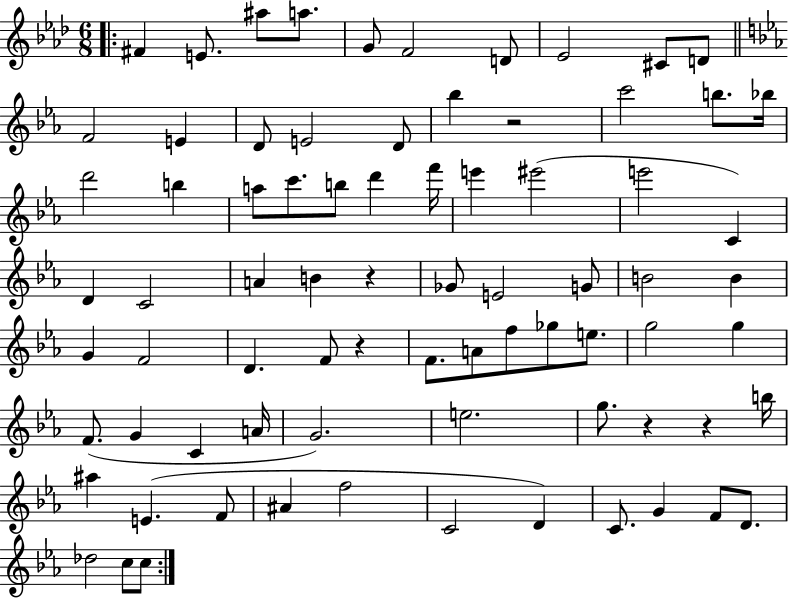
F#4/q E4/e. A#5/e A5/e. G4/e F4/h D4/e Eb4/h C#4/e D4/e F4/h E4/q D4/e E4/h D4/e Bb5/q R/h C6/h B5/e. Bb5/s D6/h B5/q A5/e C6/e. B5/e D6/q F6/s E6/q E#6/h E6/h C4/q D4/q C4/h A4/q B4/q R/q Gb4/e E4/h G4/e B4/h B4/q G4/q F4/h D4/q. F4/e R/q F4/e. A4/e F5/e Gb5/e E5/e. G5/h G5/q F4/e. G4/q C4/q A4/s G4/h. E5/h. G5/e. R/q R/q B5/s A#5/q E4/q. F4/e A#4/q F5/h C4/h D4/q C4/e. G4/q F4/e D4/e. Db5/h C5/e C5/e